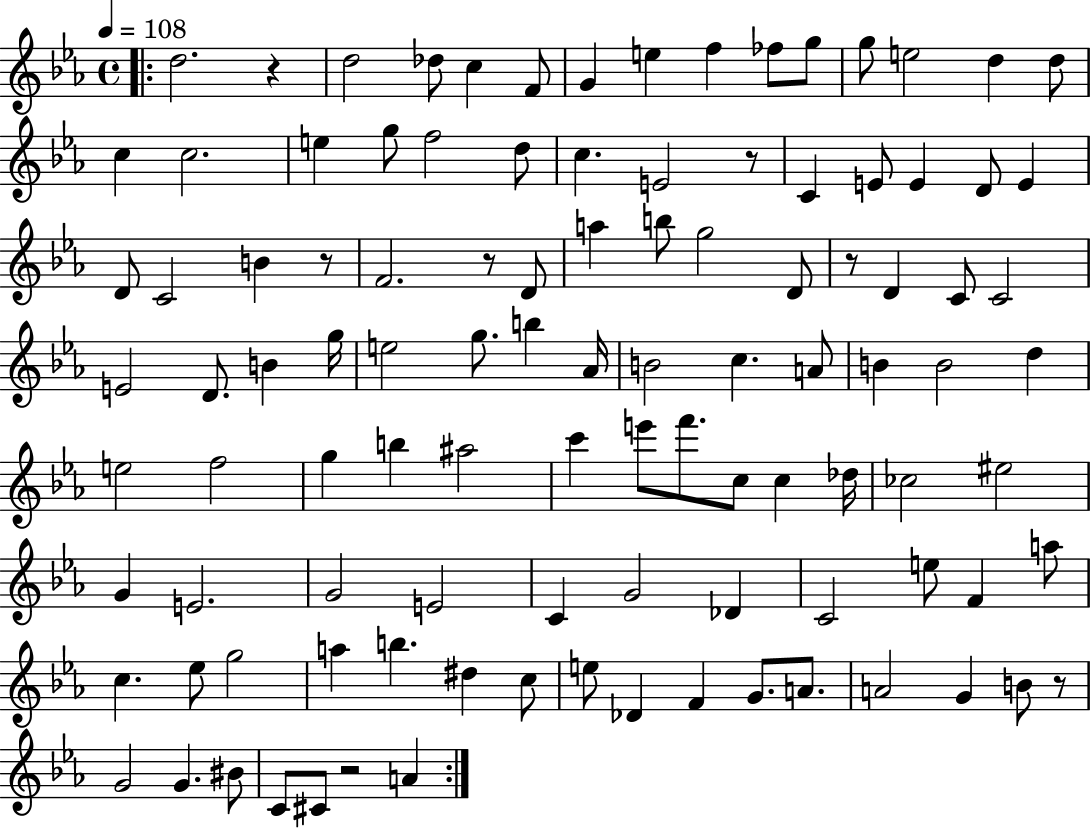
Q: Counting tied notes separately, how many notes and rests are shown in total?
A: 105